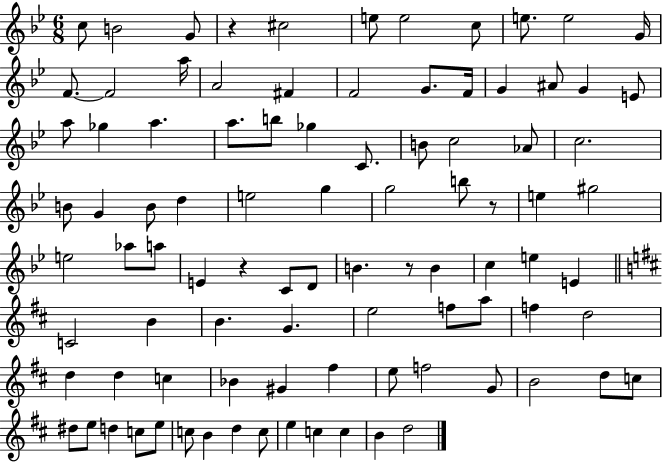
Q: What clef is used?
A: treble